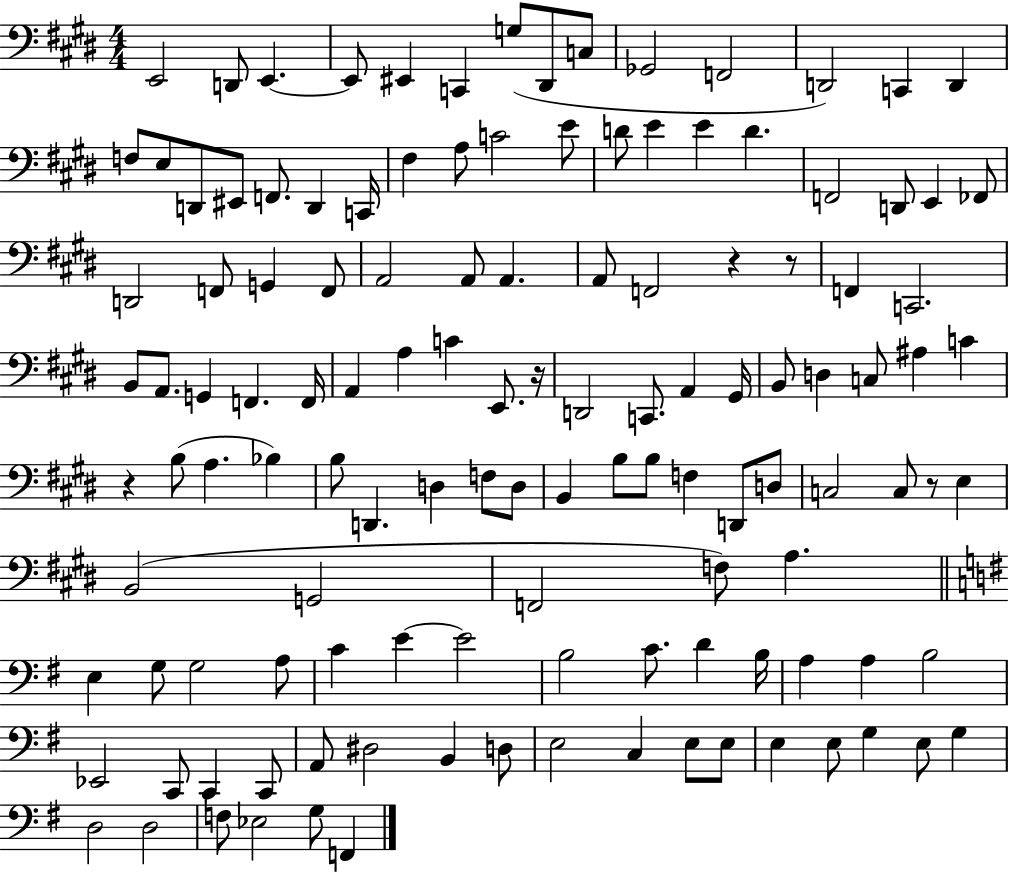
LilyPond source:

{
  \clef bass
  \numericTimeSignature
  \time 4/4
  \key e \major
  e,2 d,8 e,4.~ | e,8 eis,4 c,4 g8( dis,8 c8 | ges,2 f,2 | d,2) c,4 d,4 | \break f8 e8 d,8 eis,8 f,8. d,4 c,16 | fis4 a8 c'2 e'8 | d'8 e'4 e'4 d'4. | f,2 d,8 e,4 fes,8 | \break d,2 f,8 g,4 f,8 | a,2 a,8 a,4. | a,8 f,2 r4 r8 | f,4 c,2. | \break b,8 a,8. g,4 f,4. f,16 | a,4 a4 c'4 e,8. r16 | d,2 c,8. a,4 gis,16 | b,8 d4 c8 ais4 c'4 | \break r4 b8( a4. bes4) | b8 d,4. d4 f8 d8 | b,4 b8 b8 f4 d,8 d8 | c2 c8 r8 e4 | \break b,2( g,2 | f,2 f8) a4. | \bar "||" \break \key g \major e4 g8 g2 a8 | c'4 e'4~ e'2 | b2 c'8. d'4 b16 | a4 a4 b2 | \break ees,2 c,8 c,4 c,8 | a,8 dis2 b,4 d8 | e2 c4 e8 e8 | e4 e8 g4 e8 g4 | \break d2 d2 | f8 ees2 g8 f,4 | \bar "|."
}